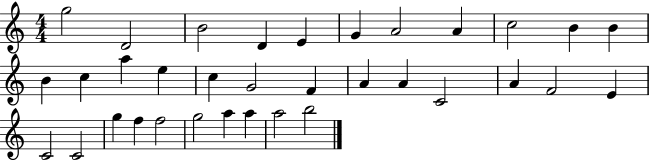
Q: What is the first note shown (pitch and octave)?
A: G5